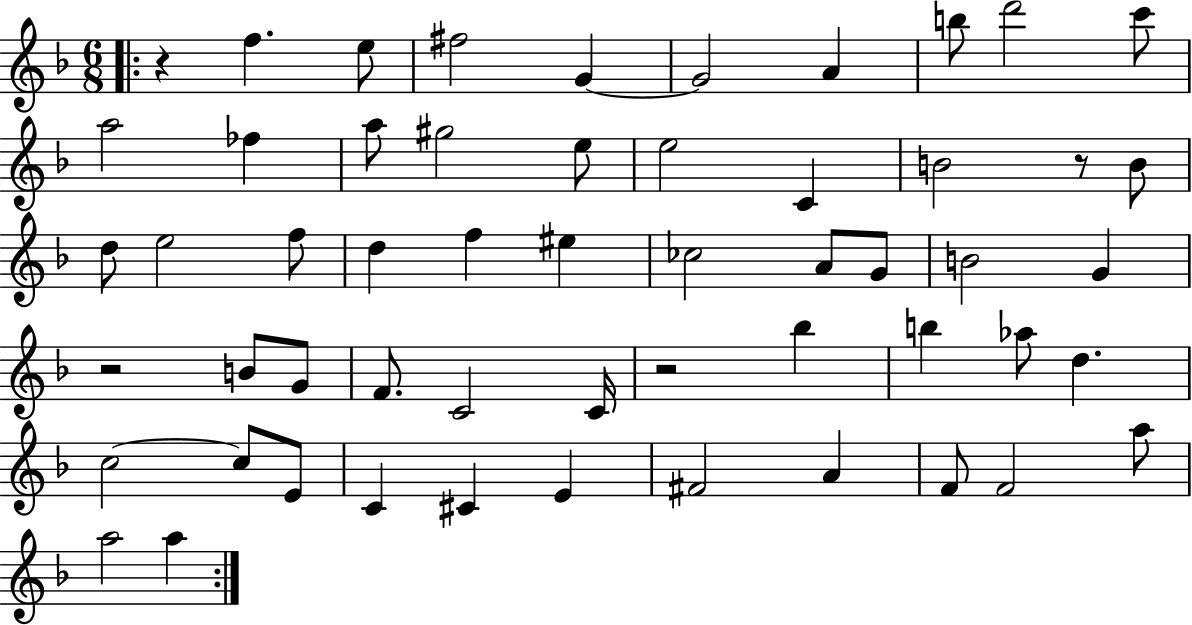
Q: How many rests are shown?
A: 4